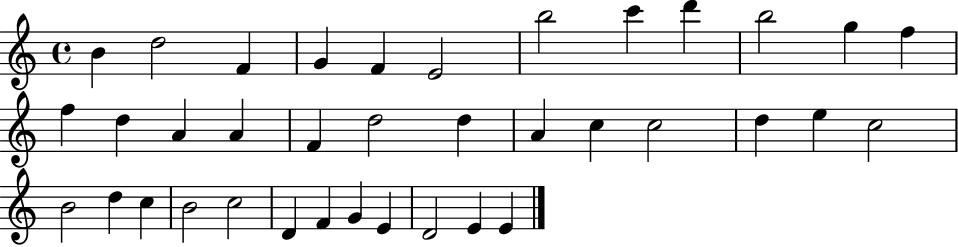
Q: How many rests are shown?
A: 0